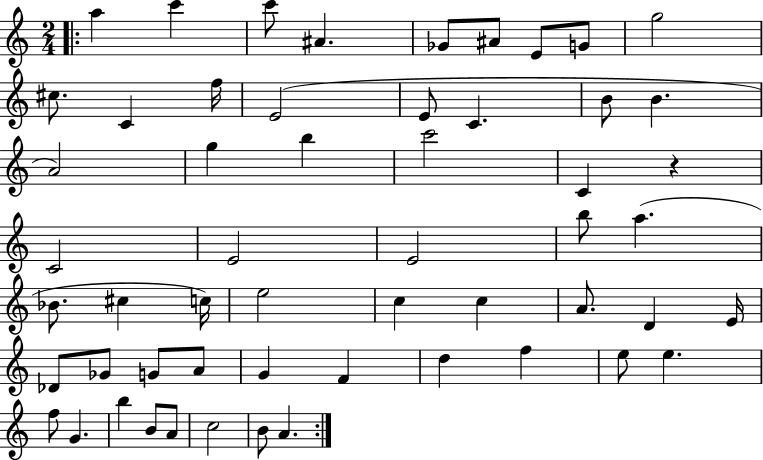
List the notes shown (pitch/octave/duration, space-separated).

A5/q C6/q C6/e A#4/q. Gb4/e A#4/e E4/e G4/e G5/h C#5/e. C4/q F5/s E4/h E4/e C4/q. B4/e B4/q. A4/h G5/q B5/q C6/h C4/q R/q C4/h E4/h E4/h B5/e A5/q. Bb4/e. C#5/q C5/s E5/h C5/q C5/q A4/e. D4/q E4/s Db4/e Gb4/e G4/e A4/e G4/q F4/q D5/q F5/q E5/e E5/q. F5/e G4/q. B5/q B4/e A4/e C5/h B4/e A4/q.